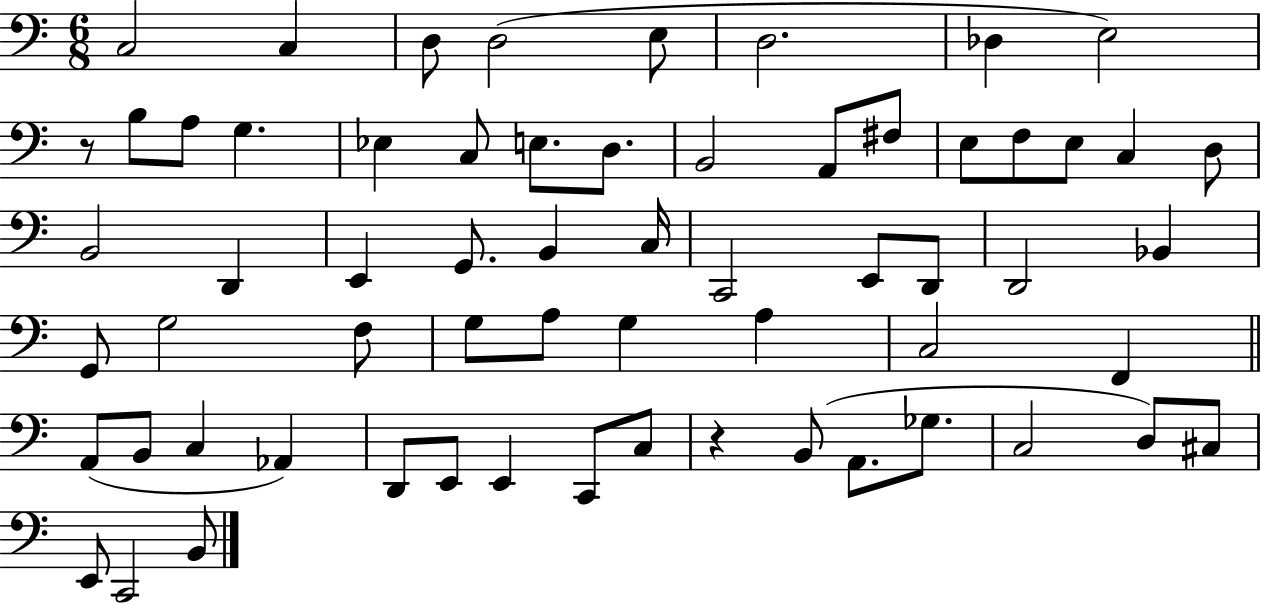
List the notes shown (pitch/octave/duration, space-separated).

C3/h C3/q D3/e D3/h E3/e D3/h. Db3/q E3/h R/e B3/e A3/e G3/q. Eb3/q C3/e E3/e. D3/e. B2/h A2/e F#3/e E3/e F3/e E3/e C3/q D3/e B2/h D2/q E2/q G2/e. B2/q C3/s C2/h E2/e D2/e D2/h Bb2/q G2/e G3/h F3/e G3/e A3/e G3/q A3/q C3/h F2/q A2/e B2/e C3/q Ab2/q D2/e E2/e E2/q C2/e C3/e R/q B2/e A2/e. Gb3/e. C3/h D3/e C#3/e E2/e C2/h B2/e